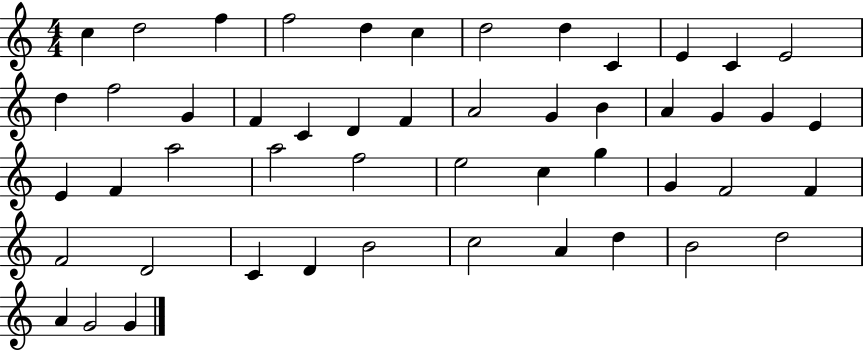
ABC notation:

X:1
T:
M:4/4
L:1/8
K:C
c2 d4 f2 | f4 d2 c2 | d4 d2 C2 | E2 C2 E4 |
d2 f4 G2 | F2 C2 D2 F2 | A4 G2 B2 | A2 G2 G2 E2 |
E2 F2 a4 | a4 f4 | e4 c2 g2 | G2 F4 F2 |
F4 D4 | C2 D2 B4 | c4 A2 d2 | B4 d4 |
A2 G4 G2 |]